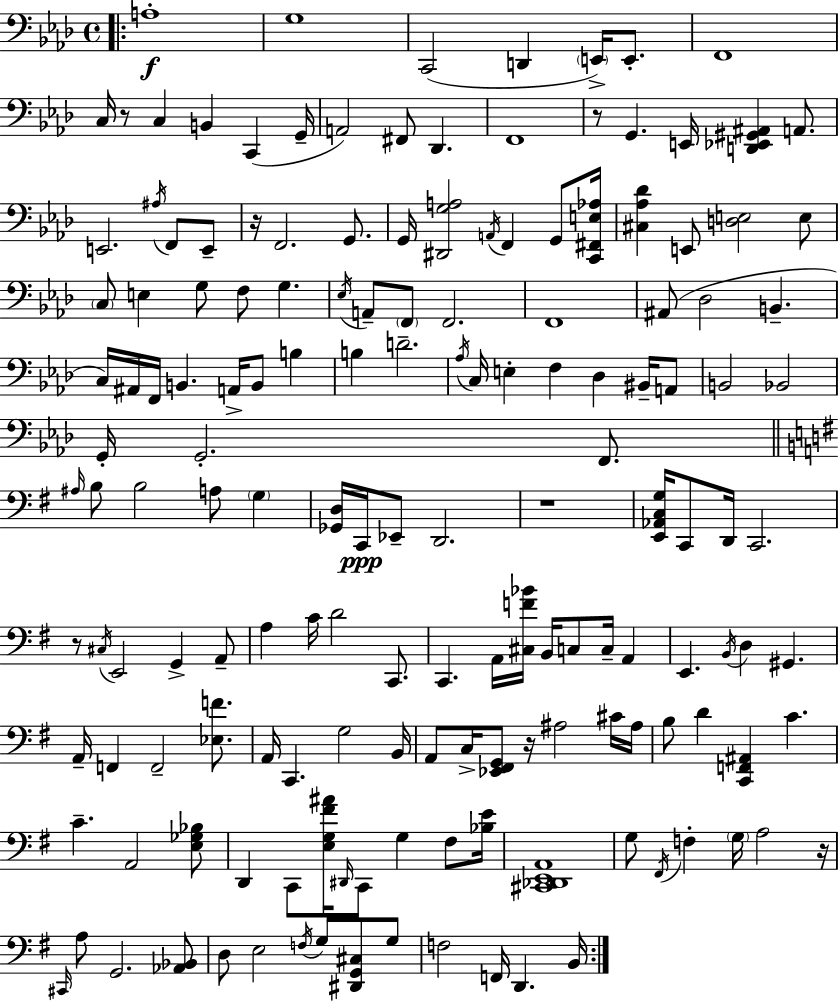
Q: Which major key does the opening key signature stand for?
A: Ab major